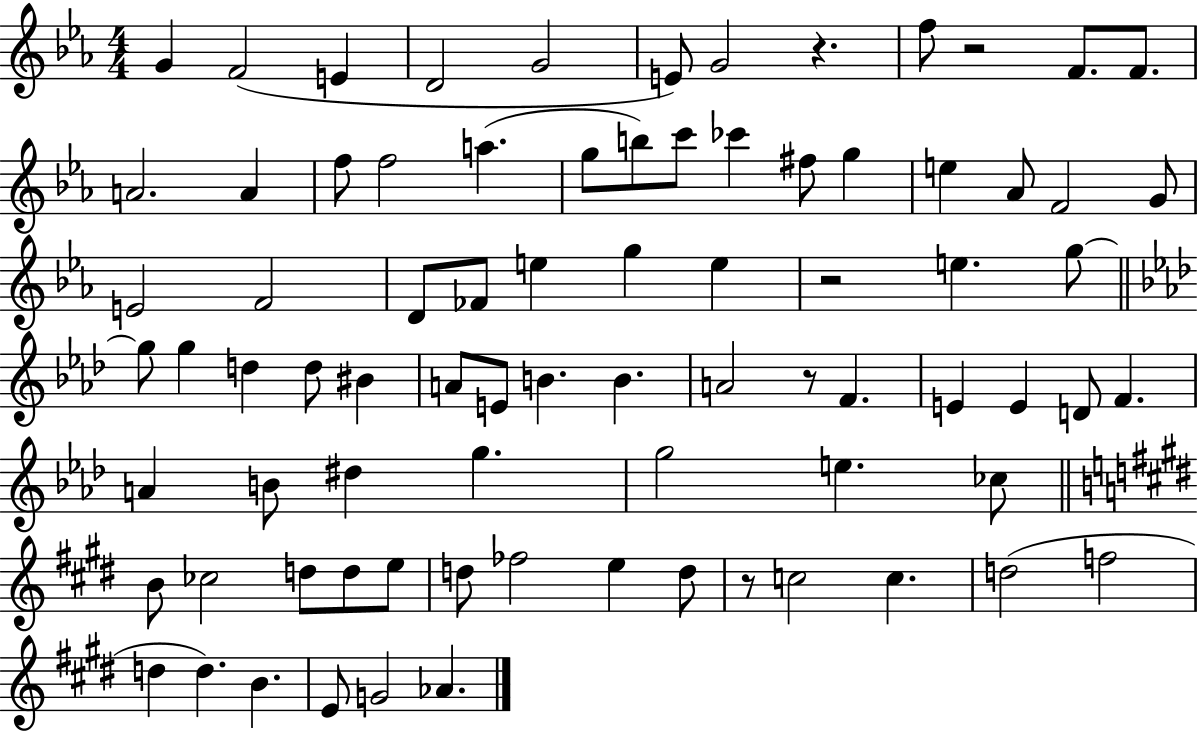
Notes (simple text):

G4/q F4/h E4/q D4/h G4/h E4/e G4/h R/q. F5/e R/h F4/e. F4/e. A4/h. A4/q F5/e F5/h A5/q. G5/e B5/e C6/e Cb6/q F#5/e G5/q E5/q Ab4/e F4/h G4/e E4/h F4/h D4/e Fb4/e E5/q G5/q E5/q R/h E5/q. G5/e G5/e G5/q D5/q D5/e B#4/q A4/e E4/e B4/q. B4/q. A4/h R/e F4/q. E4/q E4/q D4/e F4/q. A4/q B4/e D#5/q G5/q. G5/h E5/q. Cb5/e B4/e Cb5/h D5/e D5/e E5/e D5/e Fb5/h E5/q D5/e R/e C5/h C5/q. D5/h F5/h D5/q D5/q. B4/q. E4/e G4/h Ab4/q.